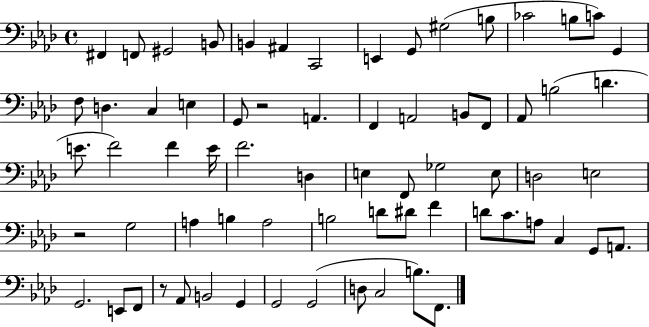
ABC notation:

X:1
T:
M:C
L:1/8
K:Ab clef=bass
^F,,2 =F,, ^G,,4 =B,, | =B,,2 ^A,,2 C,,4 | =E,,2 G,, (^G,4 =B, | _C4 =B, =C) G,,2 |
F, =D,3 C,2 =E,2 | G,, z4 =A,,3 | F,,2 =A,,4 =B,, F,, | A,, (=B,4 =D3 |
=E3/2 F4) F2 =E/2 | F6 =D,2 | =E,2 F,, _G,4 =E, | =D,4 =E,4 |
z4 G,4 | =A,2 =B,2 =A,4 | =B,4 =D ^D F2 | =D C3/2 =A, C,2 G,, =A,,3/2 |
G,,6 =E,, F,, | z A,, =B,,4 G,,2 | G,,4 (G,,4 | =D, C,4 =B,3/2) F,,3/2 |]